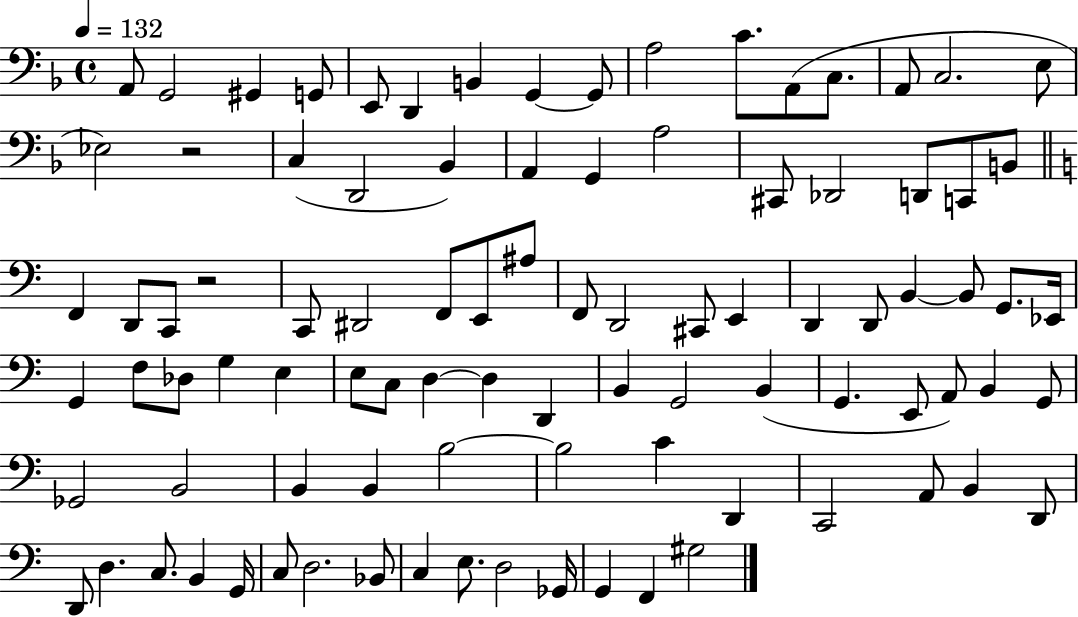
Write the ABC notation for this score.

X:1
T:
M:C
L:1/8
Q:1/4=132
K:F clef=bass
A,, G,,4 ^G,,2 =G,, | E,, D,,2 =B,,2 G,,2- G,, | A,4 C3/2 (A,, C,3/2 | A,, C,6 E, |
_E,4) z4 | (C,2 D,,4 B,,2) | A,,2 G,,2 A,4 | ^C,, _D,,4 =D,, =C,, =B,, ||
K:C clef=bass
F,,2 D,, C,, z4 | C,, ^D,,4 F,, E,, ^A, | F,, D,,4 ^C,, E,,2 | D,,2 D,, B,,2- B,, G,,3/2 _E,,/2 |
G,,2 F, _D, G,2 E,2 | E, C, D,2- D,2 D,,2 | B,,2 G,,4 (B,,2 | G,,3 E,, A,,) B,,2 G,, |
_G,,4 B,,4 | B,,2 B,,2 B,4- | B,4 C2 D,,2 | C,,4 A,, B,,2 D,, |
D,, D,3 C,3/2 B,,2 G,,/2 | C, D,6 _B,, | C,2 E,3/2 D,4 _G,,/2 | G,,2 F,,2 ^G,4 |]